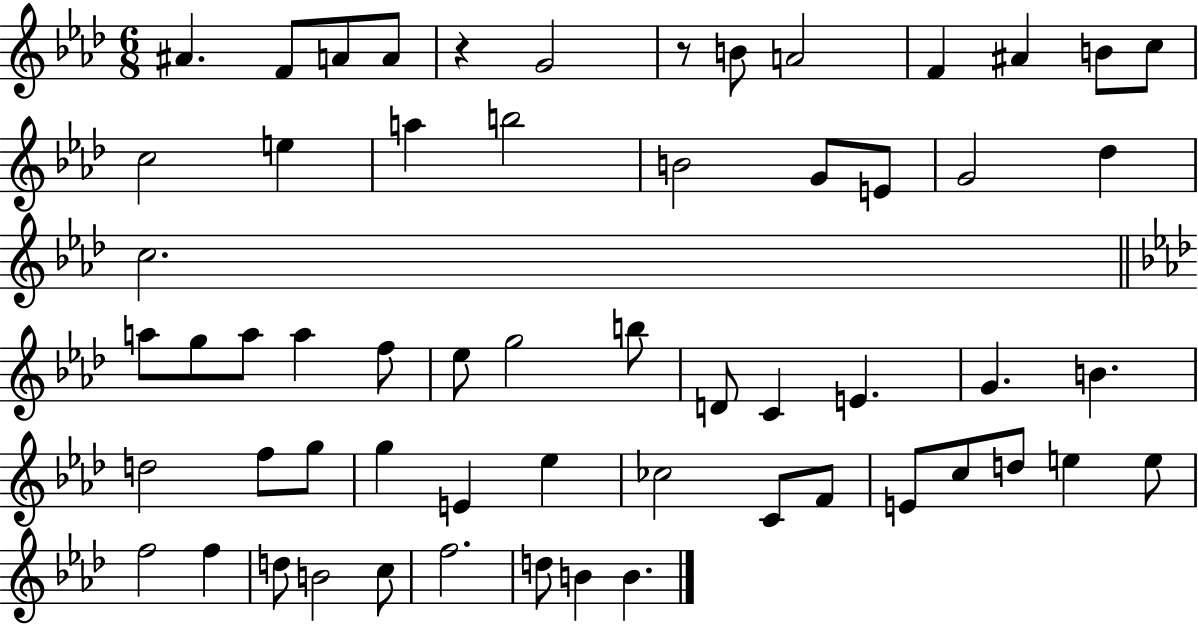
A#4/q. F4/e A4/e A4/e R/q G4/h R/e B4/e A4/h F4/q A#4/q B4/e C5/e C5/h E5/q A5/q B5/h B4/h G4/e E4/e G4/h Db5/q C5/h. A5/e G5/e A5/e A5/q F5/e Eb5/e G5/h B5/e D4/e C4/q E4/q. G4/q. B4/q. D5/h F5/e G5/e G5/q E4/q Eb5/q Cb5/h C4/e F4/e E4/e C5/e D5/e E5/q E5/e F5/h F5/q D5/e B4/h C5/e F5/h. D5/e B4/q B4/q.